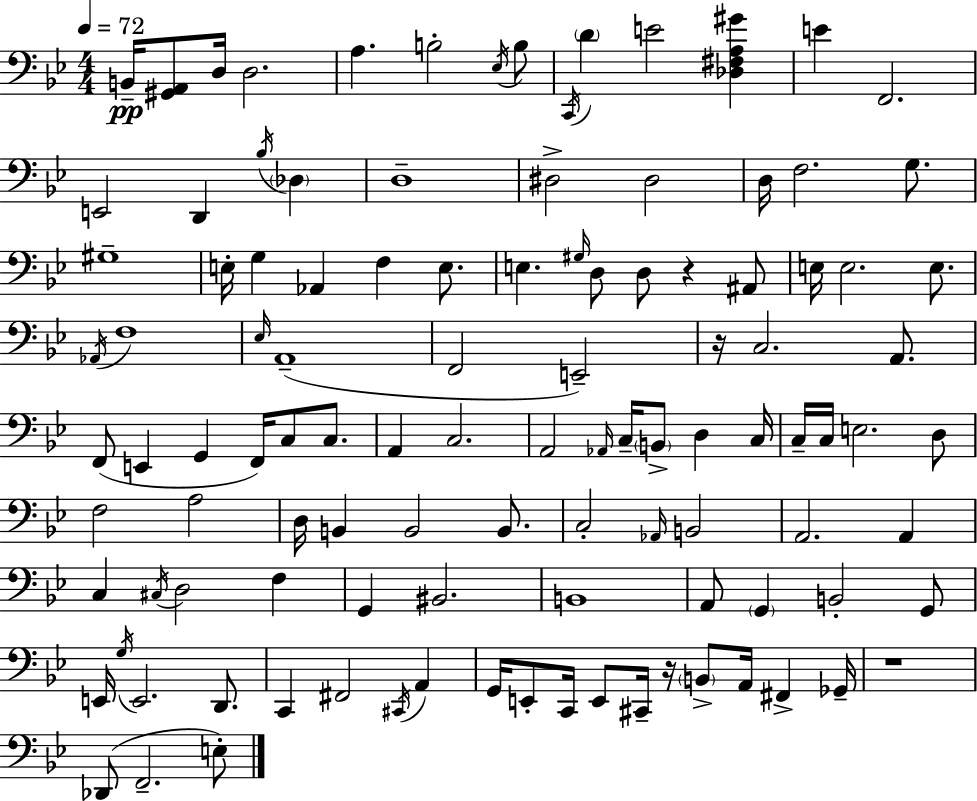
{
  \clef bass
  \numericTimeSignature
  \time 4/4
  \key g \minor
  \tempo 4 = 72
  b,16--\pp <gis, a,>8 d16 d2. | a4. b2-. \acciaccatura { ees16 } b8 | \acciaccatura { c,16 } \parenthesize d'4 e'2 <des fis a gis'>4 | e'4 f,2. | \break e,2 d,4 \acciaccatura { bes16 } \parenthesize des4 | d1-- | dis2-> dis2 | d16 f2. g8. | \break gis1-- | e16-. g4 aes,4 f4 e8. | e4. \grace { gis16 } d8 d8 r4 ais,8 | e16 e2. e8. | \break \acciaccatura { aes,16 } f1 | \grace { ees16 } a,1--( | f,2 e,2--) | r16 c2. a,8. | \break f,8( e,4 g,4 f,16) c8 c8. | a,4 c2. | a,2 \grace { aes,16 } c16-- \parenthesize b,8-> d4 c16 | c16-- c16 e2. d8 | \break f2 a2 | d16 b,4 b,2 b,8. | c2-. \grace { aes,16 } b,2 | a,2. a,4 | \break c4 \acciaccatura { cis16 } d2 f4 | g,4 bis,2. | b,1 | a,8 \parenthesize g,4 b,2-. g,8 | \break e,16 \acciaccatura { g16 } e,2. d,8. | c,4 fis,2 \acciaccatura { cis,16 } a,4 | g,16 e,8-. c,16 e,8 cis,16-- r16 \parenthesize b,8-> a,16 fis,4-> ges,16-- | r1 | \break des,8( f,2.-- e8-.) | \bar "|."
}